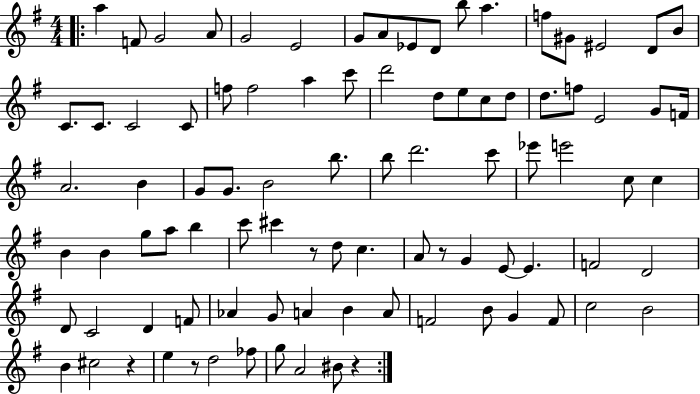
X:1
T:
M:4/4
L:1/8
K:G
|: a2 =F G4 A | G4 E4 | G A _E D b a3 | =f ^G ^E4 D B |
C3/2 C3/2 C4 C | =f =f4 a2 c' | d'4 d e c d | d3/2 =f E4 G =F/2 |
A6 B2 | G G3/2 B4 b3/2 | b d'6 c' | _e' =e'4 c c2 |
B2 B2 g a b2 | c' ^c'2 z d =c3 | A z G2 E- E3 | =F4 D4 |
D C4 D2 =F | _A2 G =A2 B2 =A | =F4 B G2 =F | c4 B4 |
B2 ^c4 z2 | e2 z d4 _f | g A4 ^B z2 :|